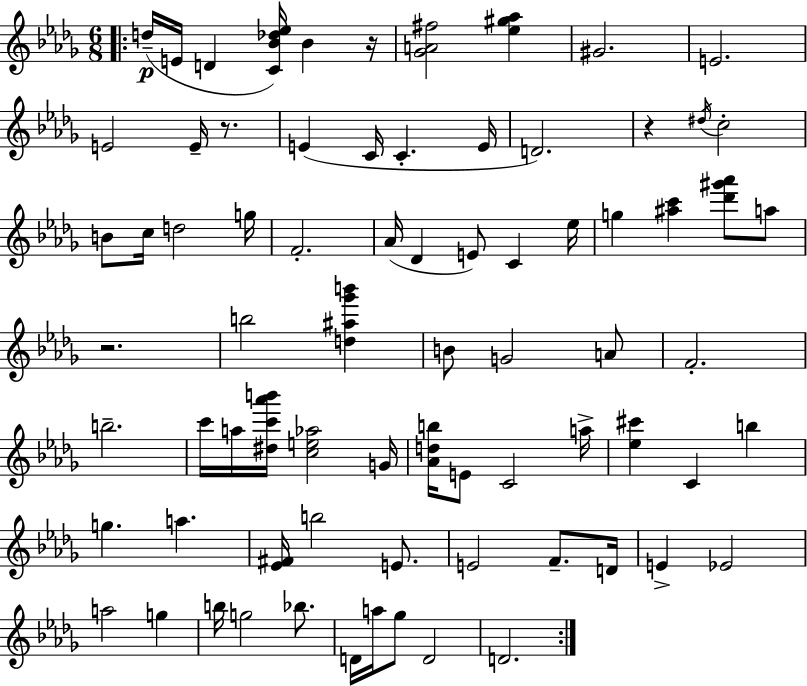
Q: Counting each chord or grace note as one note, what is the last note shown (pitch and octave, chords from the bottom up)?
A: D4